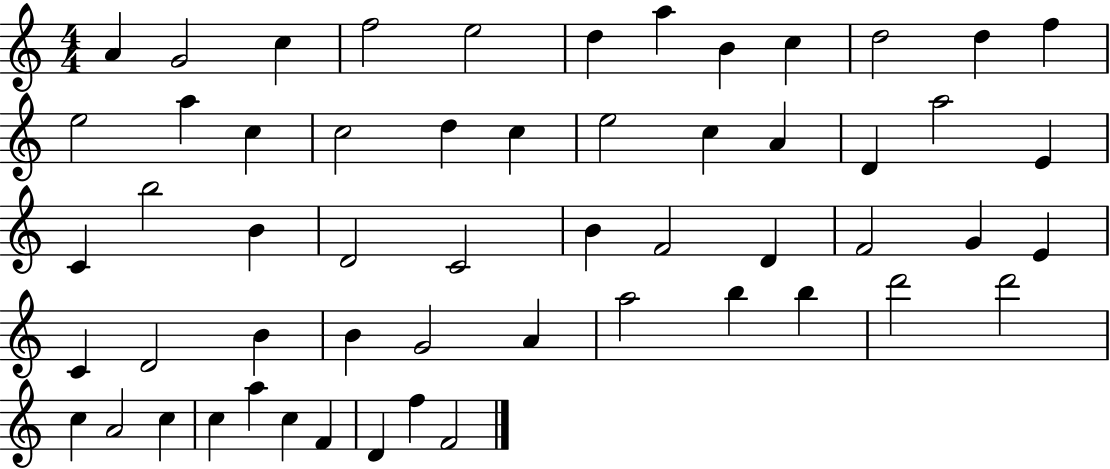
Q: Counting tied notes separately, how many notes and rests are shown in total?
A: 56